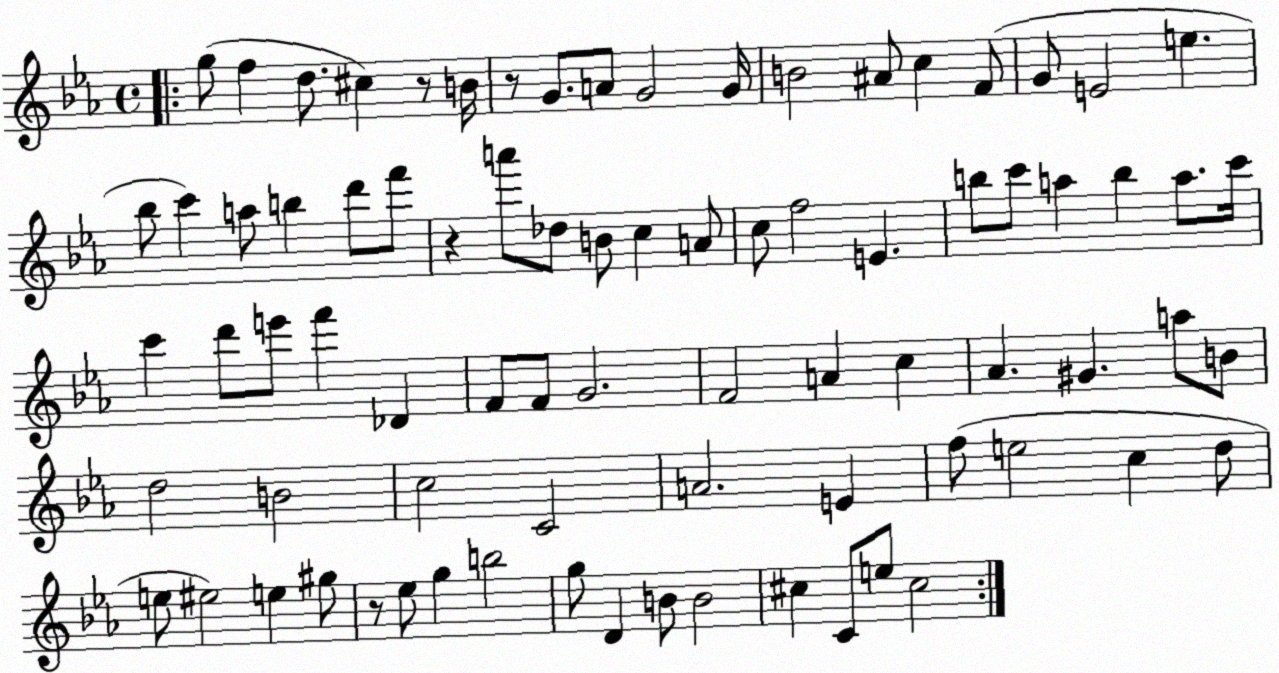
X:1
T:
M:C
L:1/8
K:Eb
|: (g f2 d3/2 ^c2) z =B/2 | z G3/2 =A G4 G/2 | =B4 ^A c2 (F | G =E4 =e3 |
b c'2) =a =b2 d' f' | z2 =a' _d =B c2 =A | c f4 =E3 | =b c' =a2 =b2 =a3/2 c'/2 |
c'2 d' =e' f'2 _D2 | F F G6 | F4 =A2 c2 | A3 ^G3 =a =B |
d4 =B4 | c4 C4 | =A6 =E2 | (f =e4 c2 d |
=e ^e4) =e2 ^g | z e g2 =b4 | g D2 =B =B4 | ^c2 =C =e ^c4 :|